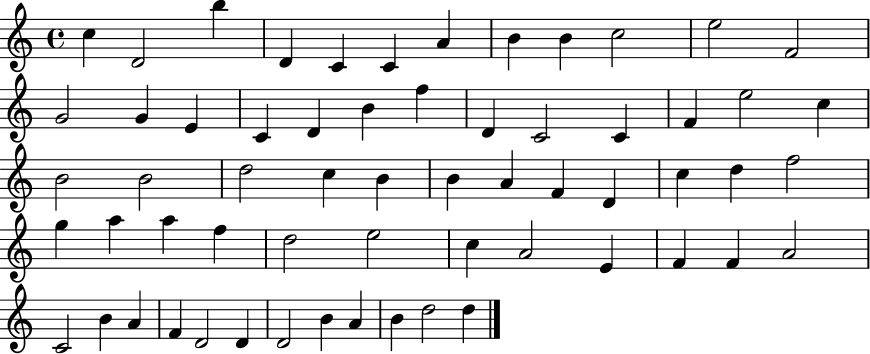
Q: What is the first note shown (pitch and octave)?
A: C5